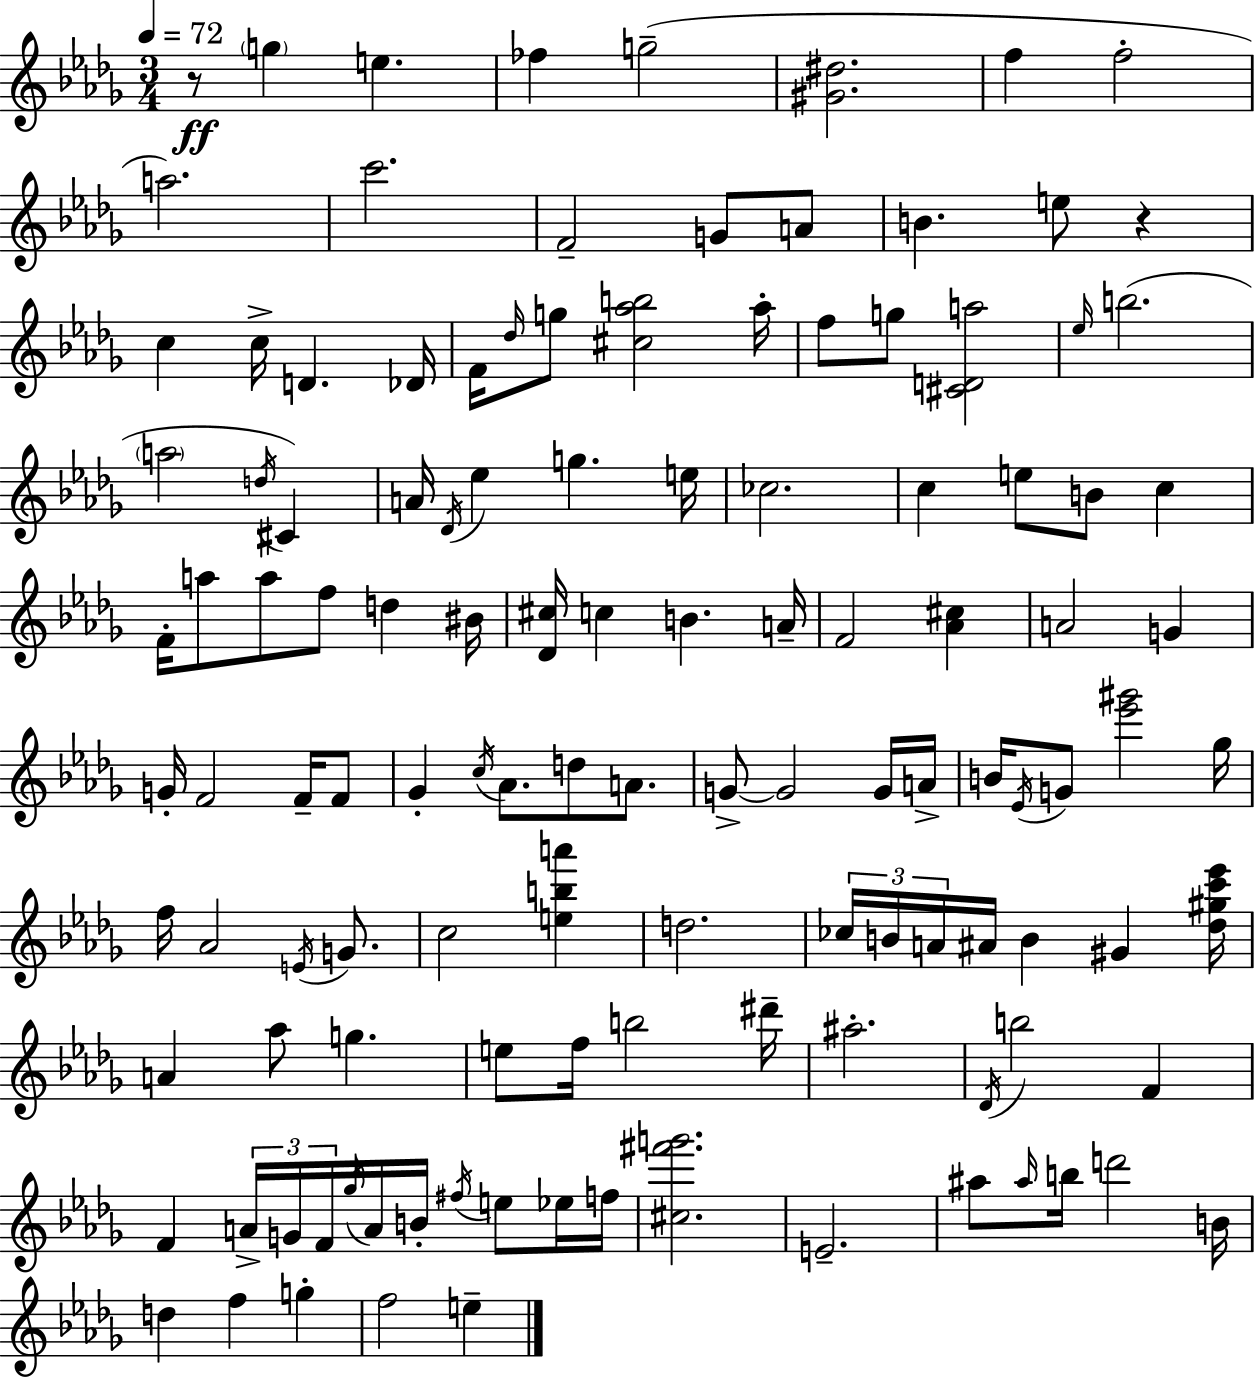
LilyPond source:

{
  \clef treble
  \numericTimeSignature
  \time 3/4
  \key bes \minor
  \tempo 4 = 72
  r8\ff \parenthesize g''4 e''4. | fes''4 g''2--( | <gis' dis''>2. | f''4 f''2-. | \break a''2.) | c'''2. | f'2-- g'8 a'8 | b'4. e''8 r4 | \break c''4 c''16-> d'4. des'16 | f'16 \grace { des''16 } g''8 <cis'' aes'' b''>2 aes''16-. | f''8 g''8 <cis' d' a''>2 | \grace { ees''16 }( b''2. | \break \parenthesize a''2 \acciaccatura { d''16 } cis'4) | a'16 \acciaccatura { des'16 } ees''4 g''4. e''16 | ces''2. | c''4 e''8 b'8 c''4 | \break f'16-. a''8 a''8 f''8 d''4 bis'16 | <des' cis''>16 c''4 b'4. a'16-- | f'2 <aes' cis''>4 | a'2 g'4 | \break g'16-. f'2 f'16-- f'8 | ges'4-. \acciaccatura { c''16 } aes'8. d''8 a'8. | g'8->~ g'2 g'16 a'16-> | b'16 \acciaccatura { ees'16 } g'8 <ees''' gis'''>2 ges''16 | \break f''16 aes'2 \acciaccatura { e'16 } g'8. | c''2 <e'' b'' a'''>4 | d''2. | \tuplet 3/2 { ces''16 b'16 a'16 } ais'16 b'4 gis'4 <des'' gis'' c''' ees'''>16 | \break a'4 aes''8 g''4. | e''8 f''16 b''2 dis'''16-- | ais''2.-. | \acciaccatura { des'16 } b''2 f'4 | \break f'4 \tuplet 3/2 { a'16-> g'16 f'16 } \acciaccatura { ges''16 } a'16 b'16-. \acciaccatura { fis''16 } e''8 ees''16 f''16 | <cis'' fis''' g'''>2. | e'2.-- | ais''8 \grace { ais''16 } b''16 d'''2 b'16 | \break d''4 f''4 g''4-. | f''2 e''4-- | \bar "|."
}